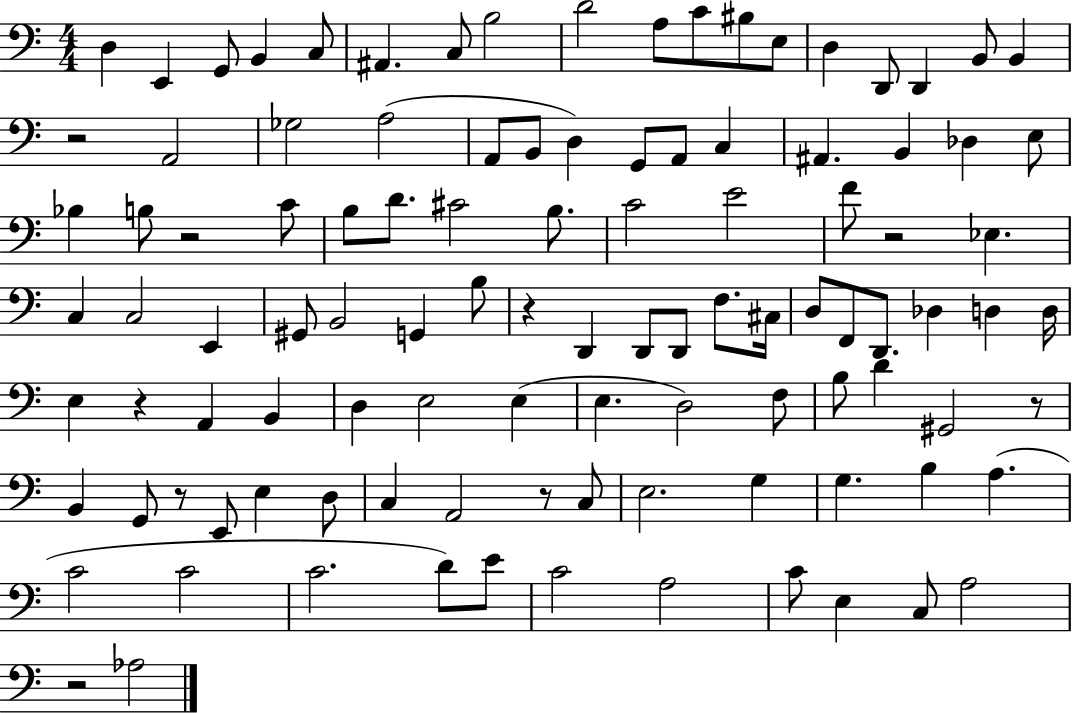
{
  \clef bass
  \numericTimeSignature
  \time 4/4
  \key c \major
  d4 e,4 g,8 b,4 c8 | ais,4. c8 b2 | d'2 a8 c'8 bis8 e8 | d4 d,8 d,4 b,8 b,4 | \break r2 a,2 | ges2 a2( | a,8 b,8 d4) g,8 a,8 c4 | ais,4. b,4 des4 e8 | \break bes4 b8 r2 c'8 | b8 d'8. cis'2 b8. | c'2 e'2 | f'8 r2 ees4. | \break c4 c2 e,4 | gis,8 b,2 g,4 b8 | r4 d,4 d,8 d,8 f8. cis16 | d8 f,8 d,8. des4 d4 d16 | \break e4 r4 a,4 b,4 | d4 e2 e4( | e4. d2) f8 | b8 d'4 gis,2 r8 | \break b,4 g,8 r8 e,8 e4 d8 | c4 a,2 r8 c8 | e2. g4 | g4. b4 a4.( | \break c'2 c'2 | c'2. d'8) e'8 | c'2 a2 | c'8 e4 c8 a2 | \break r2 aes2 | \bar "|."
}